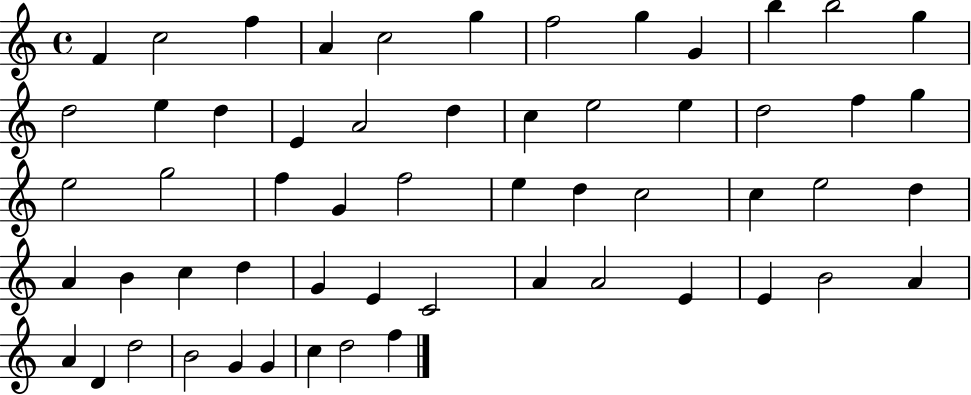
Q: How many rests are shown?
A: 0